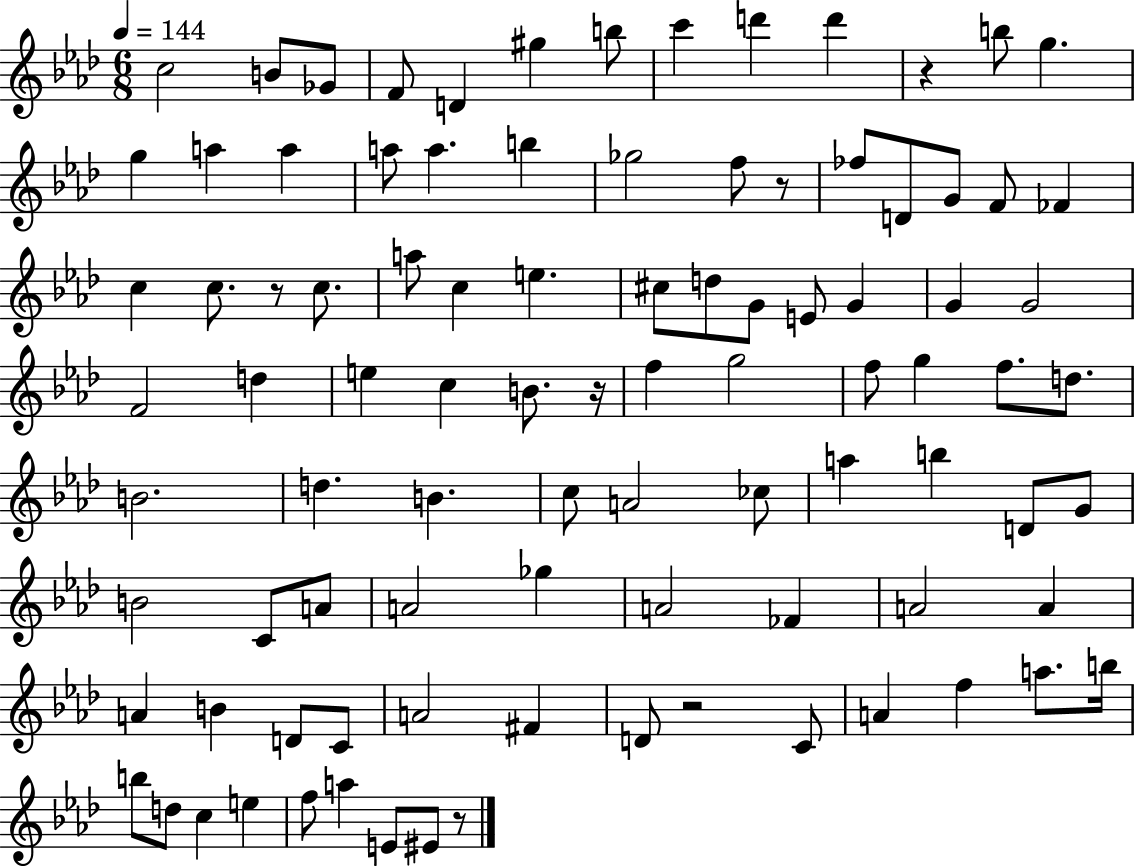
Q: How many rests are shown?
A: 6